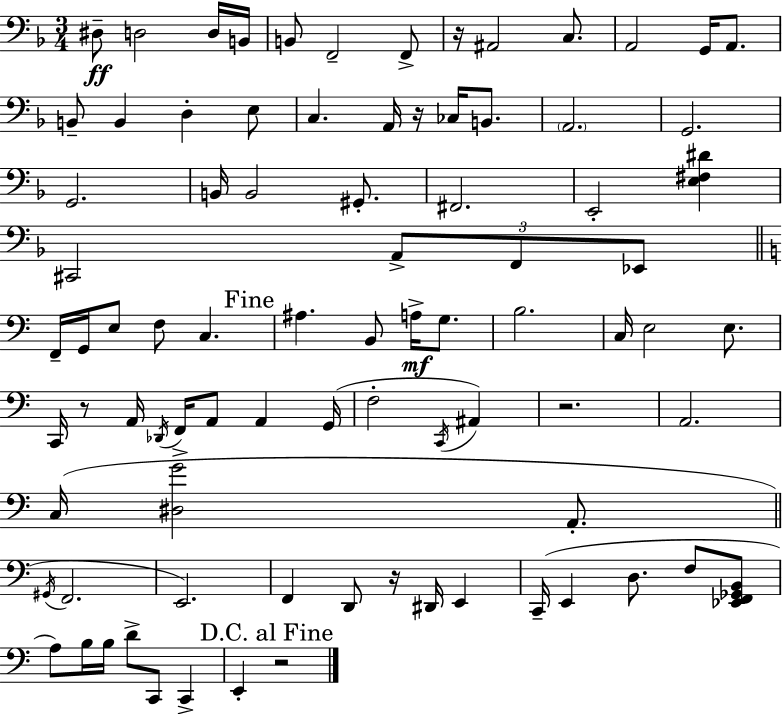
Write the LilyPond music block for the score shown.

{
  \clef bass
  \numericTimeSignature
  \time 3/4
  \key f \major
  dis8--\ff d2 d16 b,16 | b,8 f,2-- f,8-> | r16 ais,2 c8. | a,2 g,16 a,8. | \break b,8-- b,4 d4-. e8 | c4. a,16 r16 ces16 b,8. | \parenthesize a,2. | g,2. | \break g,2. | b,16 b,2 gis,8.-. | fis,2. | e,2-. <e fis dis'>4 | \break cis,2 \tuplet 3/2 { a,8-> f,8 ees,8 } | \bar "||" \break \key c \major f,16-- g,16 e8 f8 c4. | \once \override Score.RehearsalMark.break-visibility = #begin-of-line-invisible \once \override Score.RehearsalMark.self-alignment-X = #RIGHT \mark "Fine" ais4. b,8 a16->\mf g8. | b2. | c16 e2 e8. | \break c,16 r8 a,16 \acciaccatura { des,16 } f,16-> a,8 a,4 g,16( | f2-. \acciaccatura { c,16 } ais,4) | r2. | a,2. | \break c16( <dis g'>2 a,8.-. | \bar "||" \break \key c \major \acciaccatura { gis,16 } f,2. | e,2.) | f,4 d,8 r16 dis,16 e,4 | c,16--( e,4 d8. f8 <ees, f, ges, b,>8 | \break a8) b16 b16 d'8-> c,8 c,4-> | e,4-. r2 | \once \override Score.RehearsalMark.break-visibility = #begin-of-line-invisible \once \override Score.RehearsalMark.self-alignment-X = #RIGHT \mark "D.C. al Fine" \bar "|."
}